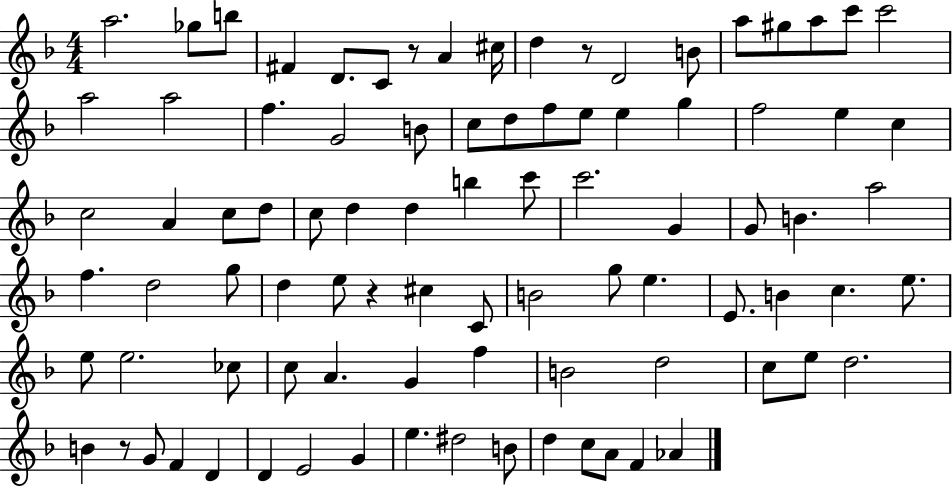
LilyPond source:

{
  \clef treble
  \numericTimeSignature
  \time 4/4
  \key f \major
  a''2. ges''8 b''8 | fis'4 d'8. c'8 r8 a'4 cis''16 | d''4 r8 d'2 b'8 | a''8 gis''8 a''8 c'''8 c'''2 | \break a''2 a''2 | f''4. g'2 b'8 | c''8 d''8 f''8 e''8 e''4 g''4 | f''2 e''4 c''4 | \break c''2 a'4 c''8 d''8 | c''8 d''4 d''4 b''4 c'''8 | c'''2. g'4 | g'8 b'4. a''2 | \break f''4. d''2 g''8 | d''4 e''8 r4 cis''4 c'8 | b'2 g''8 e''4. | e'8. b'4 c''4. e''8. | \break e''8 e''2. ces''8 | c''8 a'4. g'4 f''4 | b'2 d''2 | c''8 e''8 d''2. | \break b'4 r8 g'8 f'4 d'4 | d'4 e'2 g'4 | e''4. dis''2 b'8 | d''4 c''8 a'8 f'4 aes'4 | \break \bar "|."
}